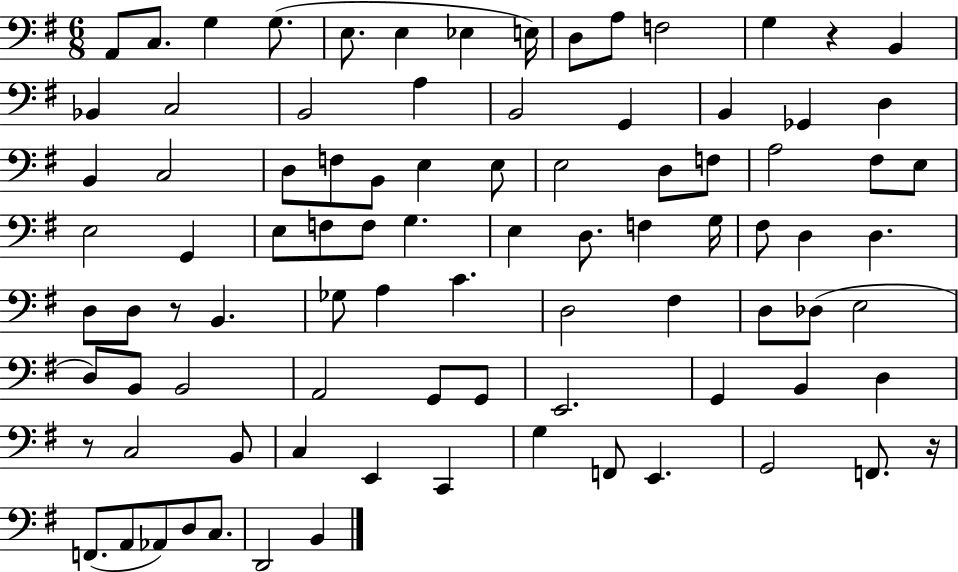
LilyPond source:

{
  \clef bass
  \numericTimeSignature
  \time 6/8
  \key g \major
  a,8 c8. g4 g8.( | e8. e4 ees4 e16) | d8 a8 f2 | g4 r4 b,4 | \break bes,4 c2 | b,2 a4 | b,2 g,4 | b,4 ges,4 d4 | \break b,4 c2 | d8 f8 b,8 e4 e8 | e2 d8 f8 | a2 fis8 e8 | \break e2 g,4 | e8 f8 f8 g4. | e4 d8. f4 g16 | fis8 d4 d4. | \break d8 d8 r8 b,4. | ges8 a4 c'4. | d2 fis4 | d8 des8( e2 | \break d8) b,8 b,2 | a,2 g,8 g,8 | e,2. | g,4 b,4 d4 | \break r8 c2 b,8 | c4 e,4 c,4 | g4 f,8 e,4. | g,2 f,8. r16 | \break f,8.( a,8 aes,8) d8 c8. | d,2 b,4 | \bar "|."
}